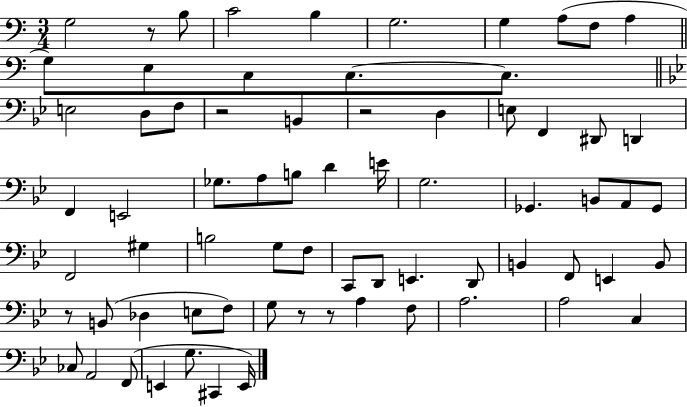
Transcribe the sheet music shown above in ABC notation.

X:1
T:
M:3/4
L:1/8
K:C clef=bass
G,4 z B, | C4 B,2 | G,6 | G,2 (A, F, A,2 ||
K:C clef=bass
G,) E, C, C,3/2- C,3/2 ||
K:Bb clef=bass
=E,4 D, F, | z4 =B,,2 | z4 D,2 | =E, F,,2 ^D,, =D,,2 |
F,,2 =E,,4 | _G,3/2 A, =B, D2 =E/2 | G,6 | _G,,3 =B,, A,, _G,, |
F,,4 ^G,2 | =B,4 G, F, | C,, D,, =E,,3 D,, | =B,,2 F,, =E,,2 =B,, |
z (=B,, _D,2 =E, F,) | G, z z A,2 F, | A,6 | A,4 C,2 |
_C, A,,4 (F,, | =E,,2 G,3/2 ^C,,2 =E,,/2) |]